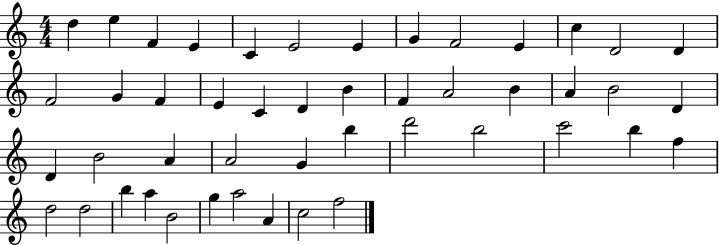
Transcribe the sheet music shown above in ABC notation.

X:1
T:
M:4/4
L:1/8
K:C
d2 e2 F2 E2 | C2 E4 E2 | G2 F4 E2 | c2 D4 D2 |
F4 G2 F2 | E2 C2 D2 B2 | F2 A4 B2 | A2 B4 D2 |
D2 B4 A2 | A4 G2 b2 | d'4 b4 | c'4 b2 f2 |
d4 d4 | b2 a2 B4 | g2 a4 A2 | c4 f4 |]